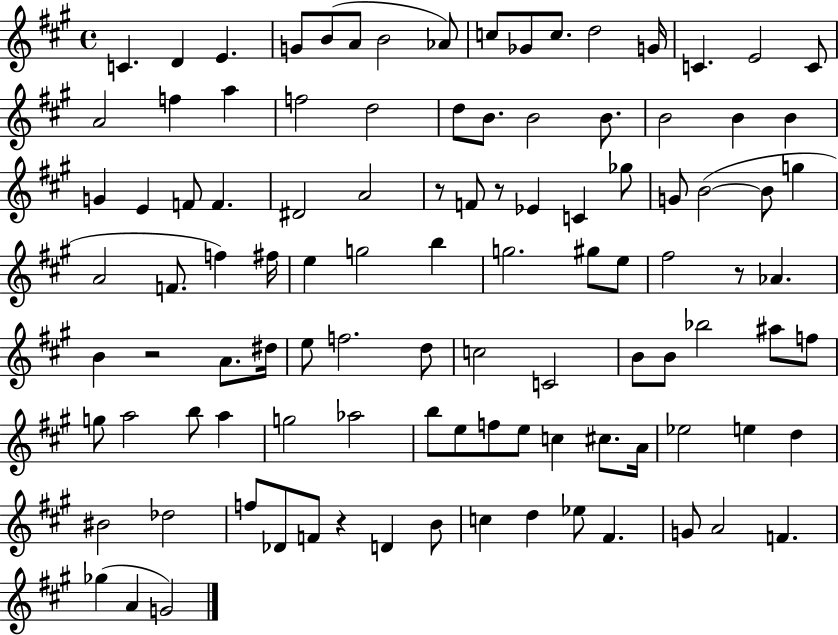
{
  \clef treble
  \time 4/4
  \defaultTimeSignature
  \key a \major
  c'4. d'4 e'4. | g'8 b'8( a'8 b'2 aes'8) | c''8 ges'8 c''8. d''2 g'16 | c'4. e'2 c'8 | \break a'2 f''4 a''4 | f''2 d''2 | d''8 b'8. b'2 b'8. | b'2 b'4 b'4 | \break g'4 e'4 f'8 f'4. | dis'2 a'2 | r8 f'8 r8 ees'4 c'4 ges''8 | g'8 b'2~( b'8 g''4 | \break a'2 f'8. f''4) fis''16 | e''4 g''2 b''4 | g''2. gis''8 e''8 | fis''2 r8 aes'4. | \break b'4 r2 a'8. dis''16 | e''8 f''2. d''8 | c''2 c'2 | b'8 b'8 bes''2 ais''8 f''8 | \break g''8 a''2 b''8 a''4 | g''2 aes''2 | b''8 e''8 f''8 e''8 c''4 cis''8. a'16 | ees''2 e''4 d''4 | \break bis'2 des''2 | f''8 des'8 f'8 r4 d'4 b'8 | c''4 d''4 ees''8 fis'4. | g'8 a'2 f'4. | \break ges''4( a'4 g'2) | \bar "|."
}